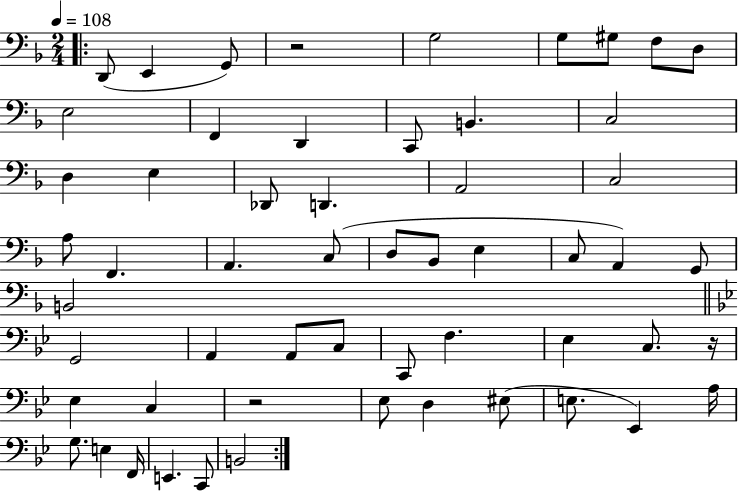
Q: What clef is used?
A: bass